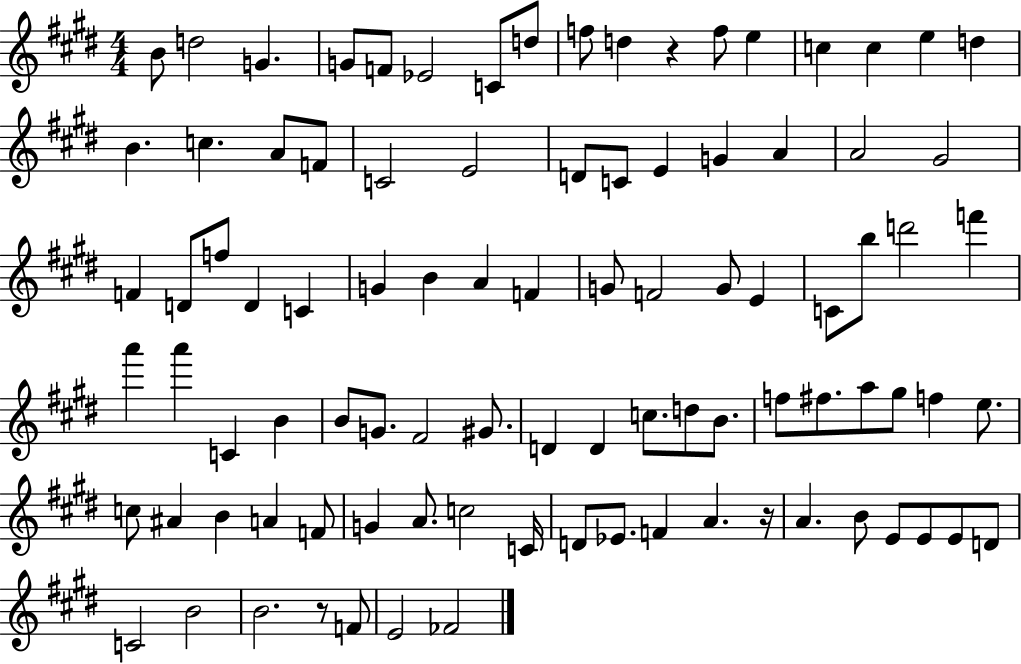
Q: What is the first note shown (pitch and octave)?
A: B4